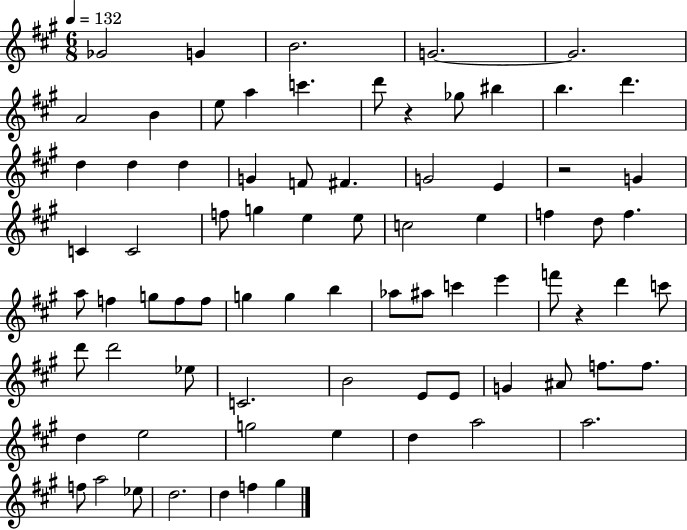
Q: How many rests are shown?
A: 3